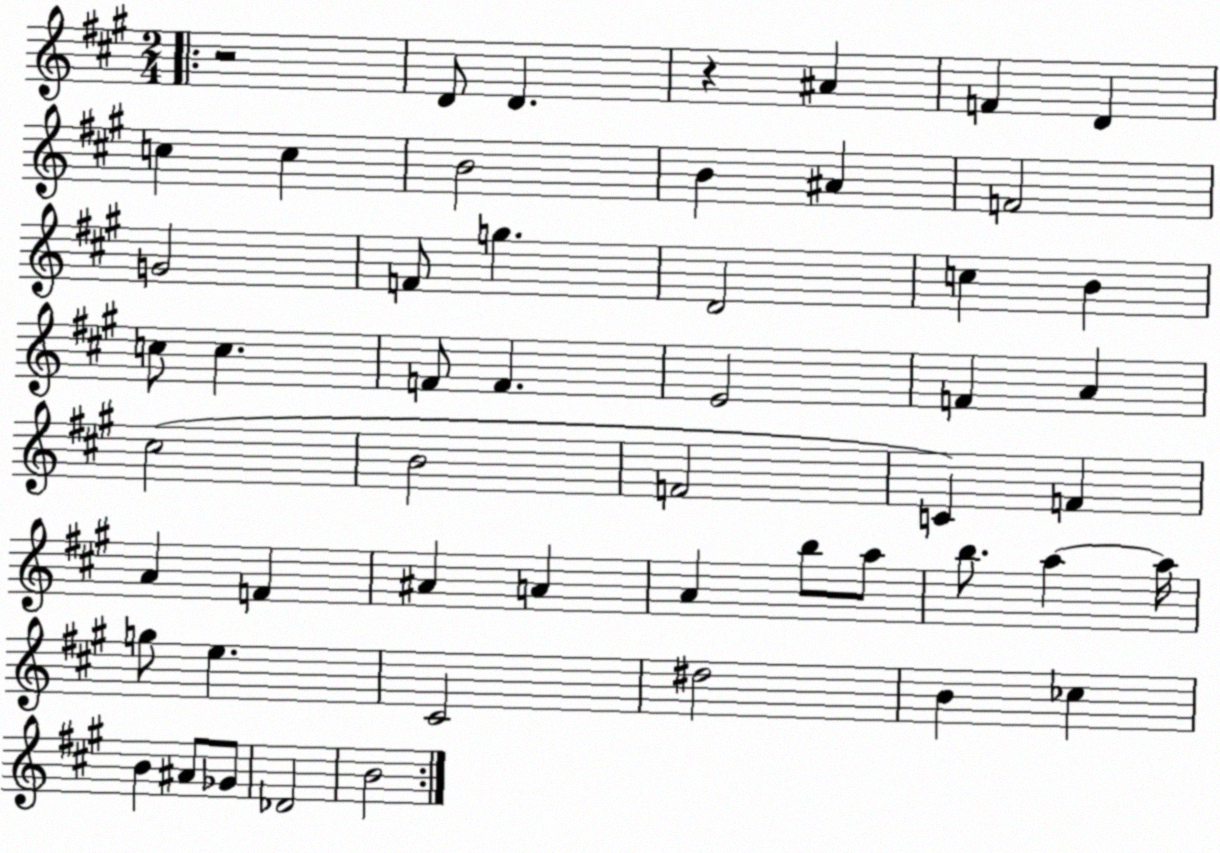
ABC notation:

X:1
T:
M:2/4
L:1/8
K:A
|: z4 | D D3 | z2 ^A2 | =F2 D2 |
=c2 =c2 | B4 | B2 ^A2 | =F4 |
=G4 | =F =g3 | D4 | =c2 B2 |
=c =c3 | =F =F3 | E4 | =F2 A2 |
(c4 | B4 | =F4 | =C2) =F2 |
A2 =F2 | ^A2 =A2 | A2 b a | b3/2 a2- a/2 |
=g e3 | C4 | ^d4 | B2 _c2 |
B2 ^A _G | _D4 | B4 :|